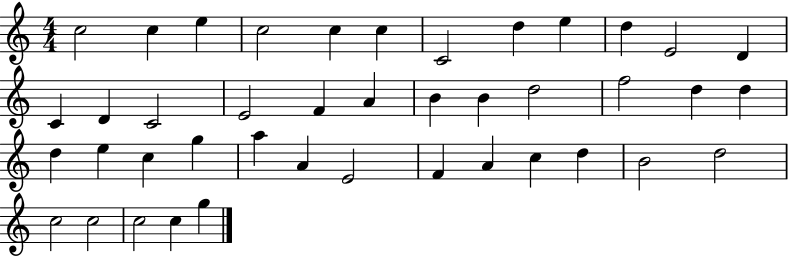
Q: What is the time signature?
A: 4/4